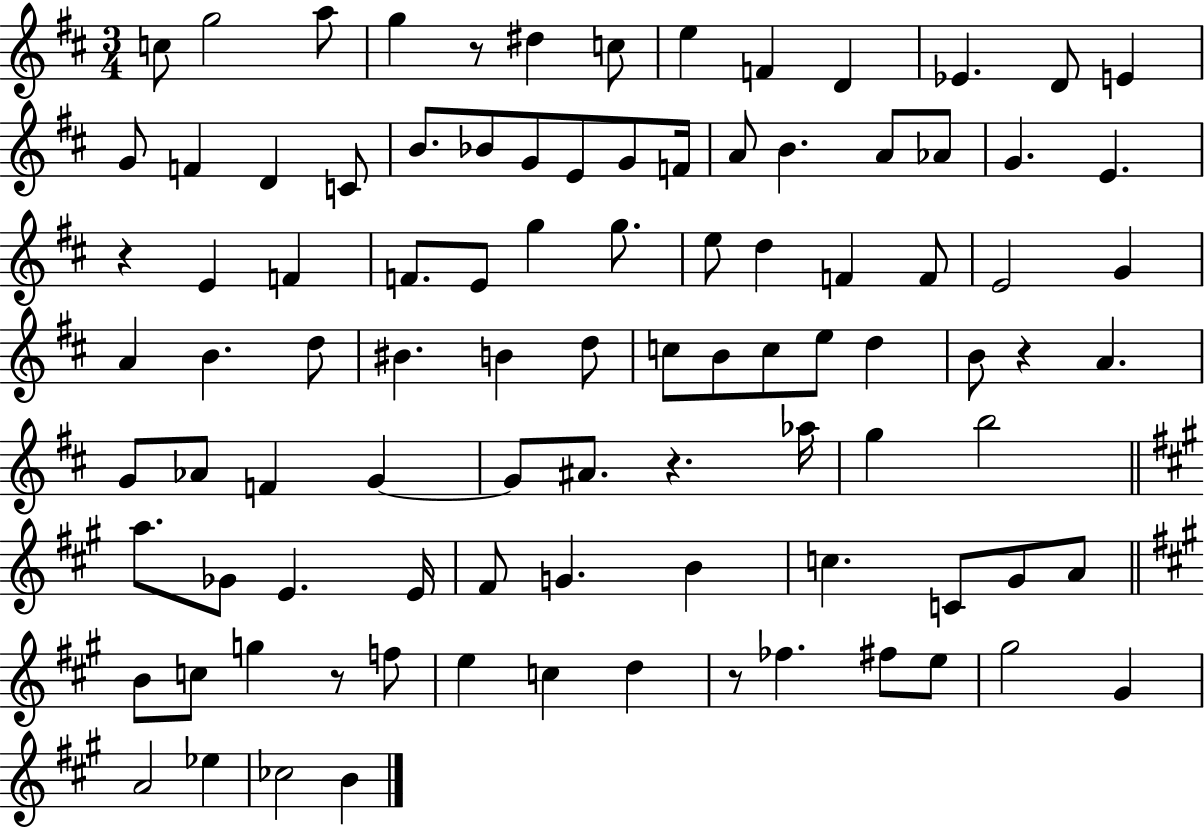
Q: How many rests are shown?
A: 6